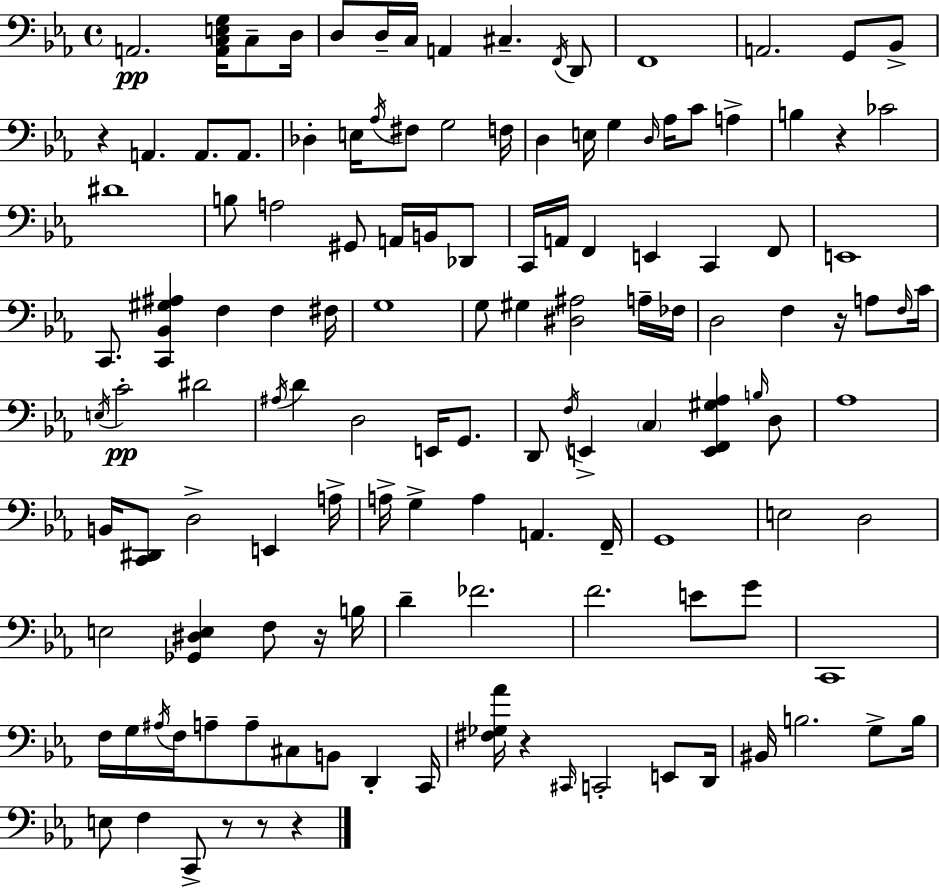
X:1
T:
M:C
L:1/8
K:Eb clef=bass
!pp!=A,,6 [=A,,C,=E,G,]/2 !tenuto!C, D,/2 | D, !tenuto!D,/2 C,/2 =A,,2 !tenuto!^C,3 {/F,,/2} D,, | F,,8 | =A,,6 G,, !accent!B,, |
z2 =A,,3 =A,,3/2 =A,,3/2 | ._D,2 =E,/2 {/A,/2} ^F, G,4 =F,/2 | D,2 =E,/2 G,2 {D,/2} A,/2 C !accent!=A,2 | =B,2 z2 _C4 |
^D8 | =B, =A,4 ^G,, =A,,/2 =B,,/2 _D,, | C,,/2 =A,,/2 F,,2 =E,,2 C,,2 F,, | =E,,8 |
C,,3/2 [C,,B,,^G,^A,]2 F,2 F,2 ^F,/2 | G,8 | G, ^G,2 [^D,^A,]4 !tenuto!=A,/2 _F,/2 | D,4 F,2 z/2 =A, {F,/2} C/2 |
{/=E,/2} !pp!.C4 ^D4 | {/^A,/2} D2 D,4 =E,,/2 G,,3/2 | D,, {/F,/2} !accent!=E,,2 C,2 [=E,,F,,^G,A,]2 {=B,/2} D, | A,8 |
=B,,/2 [C,,^D,,] !accent!=D,4 =E,,2 !accent!=A,/2 | !accent!=A,/2 !accent!G,2 =A,2 =A,,3 !tenuto!F,,/2 | G,,8 | =E,4 D,4 |
=E,4 [_G,,^D,=E,]2 F, z/2 =B,/2 | !tenuto!D2 _F6 | F6 =E G | C,,8 |
F,/2 G,/2 {/^A,/2} F,/2 !tenuto!=A, !tenuto!=A, ^C, =B,, .D,,2 =C,,/2 | [^F,_G,A]/2 z2 {^C,,/2} .=C,,4 =E,, D,,/2 | ^B,,/2 =B,6 !accent!G, =B,/2 | =E, F,2 !accent!C,, z z z2 |]